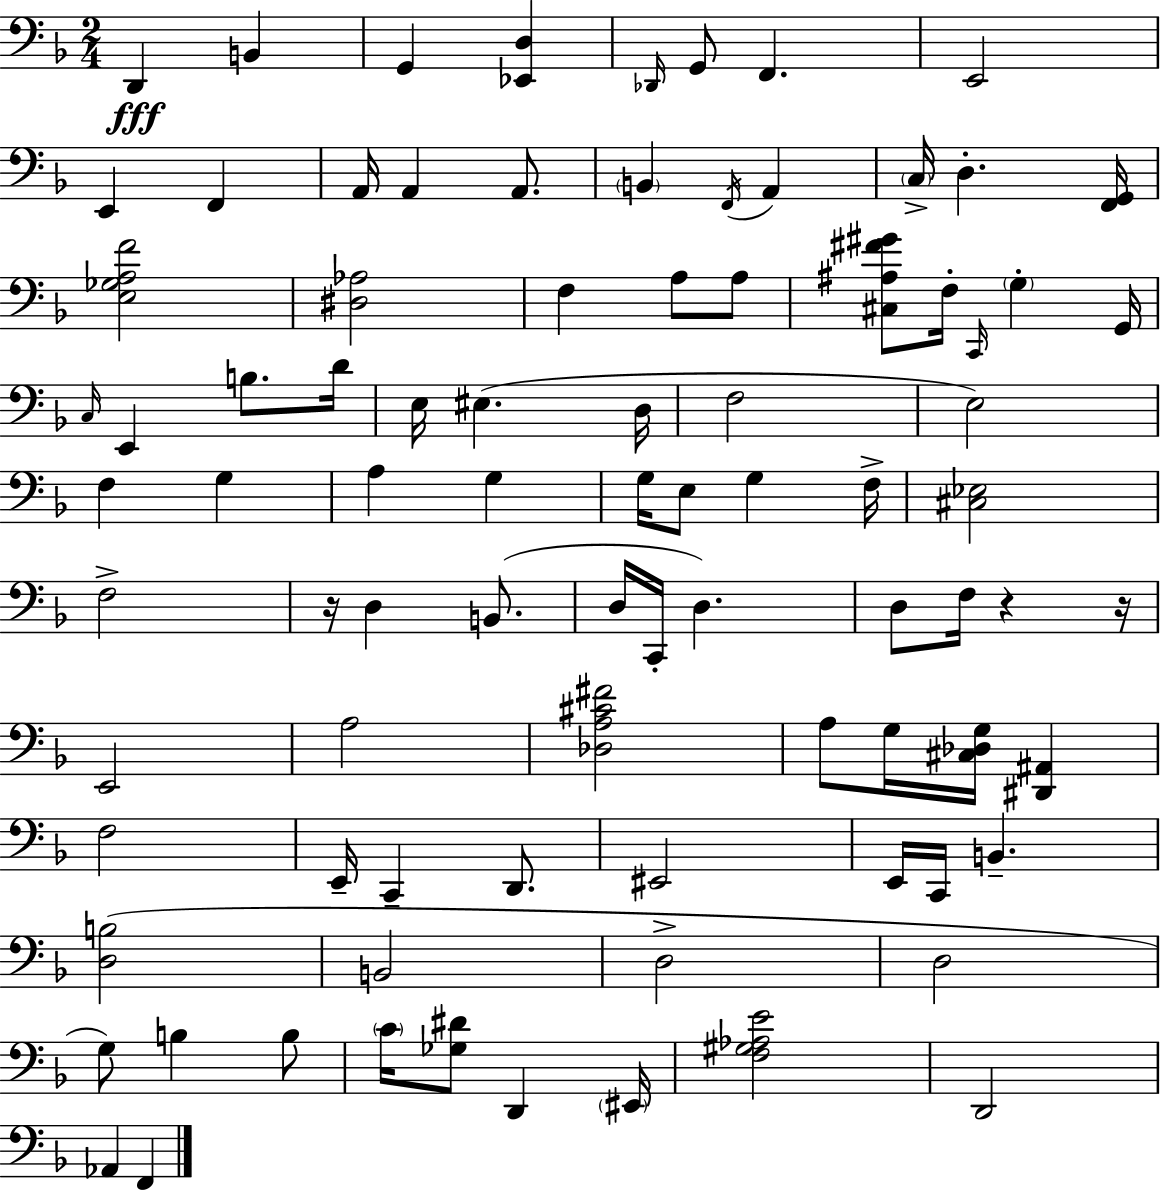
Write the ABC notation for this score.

X:1
T:
M:2/4
L:1/8
K:F clef=bass
!fff!D,,2 =B,,2 | G,,2 [_E,,D,]2 | {_D,,/2} G,, F,,3 | E,,4 |
E,,2 F,,2 | A,,/2 A,,2 A,,3/2 | =B,,2 {/F,,/2} A,,2 | !accent!C,/2 .D,3 [F,,G,,]/2 |
[E,_G,A,F]4 | [^D,_A,]4 | F,2 A, A, | [^C,^A,^F^G] .=F,/2 {=C,,/2} .=G,2 =G,,/2 |
{C,/2} E,,2 =B,3/2 D/2 | E,/2 (^E,3 D,/2 | F,4 | E,4) |
F,2 G,2 | A,2 G,2 | G,/2 E, G,2 !accent!F,/2 | [^C,_E,]4 |
!accent!F,4 | z/2 D,2 (=B,,3/2 | D,/2 .C,,/2 D,3) | D, F,/2 z2 z/2 |
E,,4 | A,4 | [_D,A,^C^F]4 | A, G,/2 [^C,_D,G,]/2 [^D,,^A,,]2 |
F,4 | !tenuto!E,,/2 !tenuto!C,,2 D,,3/2 | ^E,,4 | E,,/2 C,,/2 !tenuto!=B,,3 |
([D,=B,]4 | =B,,4 | !accent!D,4 | D,4 |
G,) =B,2 =B, | C/2 [_G,^D] =D,,2 ^E,,/2 | [F,^G,_A,E]4 | D,,4 |
_A,,2 F,,2 |]